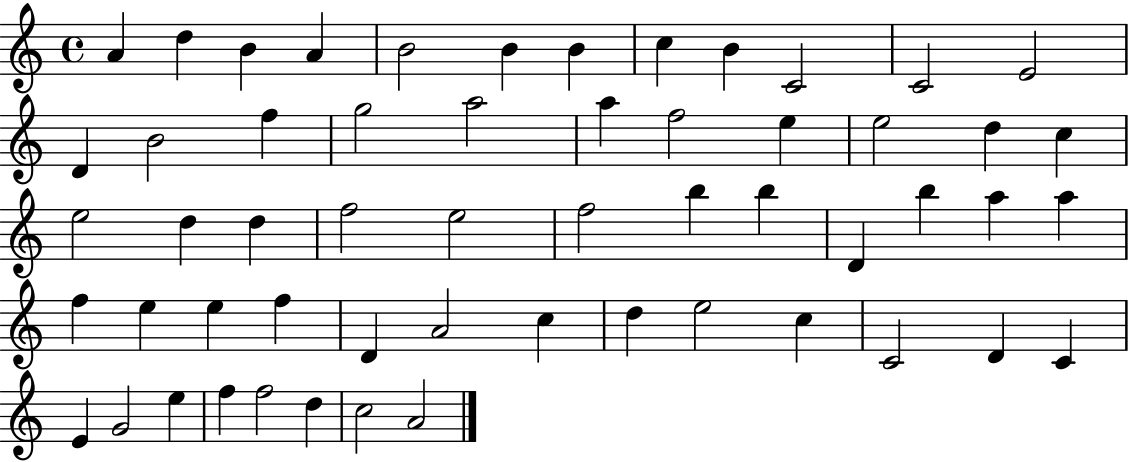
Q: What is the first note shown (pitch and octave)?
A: A4